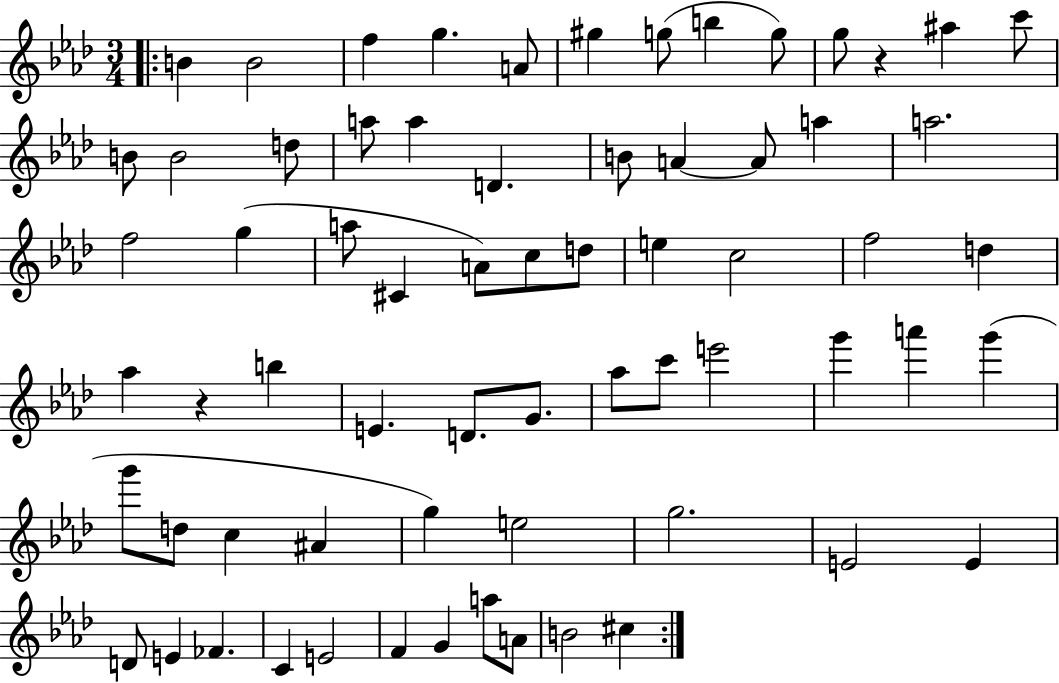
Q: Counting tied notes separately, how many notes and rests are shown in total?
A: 67